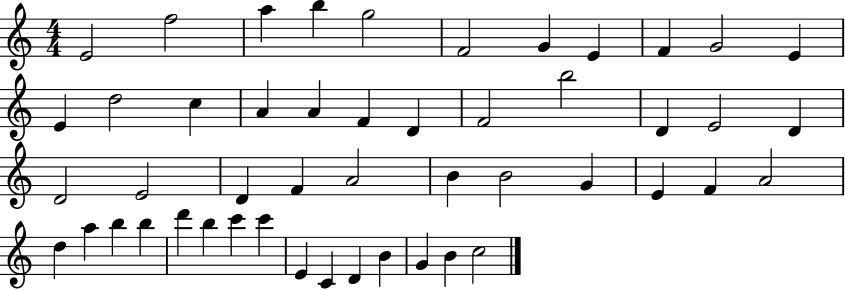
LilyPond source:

{
  \clef treble
  \numericTimeSignature
  \time 4/4
  \key c \major
  e'2 f''2 | a''4 b''4 g''2 | f'2 g'4 e'4 | f'4 g'2 e'4 | \break e'4 d''2 c''4 | a'4 a'4 f'4 d'4 | f'2 b''2 | d'4 e'2 d'4 | \break d'2 e'2 | d'4 f'4 a'2 | b'4 b'2 g'4 | e'4 f'4 a'2 | \break d''4 a''4 b''4 b''4 | d'''4 b''4 c'''4 c'''4 | e'4 c'4 d'4 b'4 | g'4 b'4 c''2 | \break \bar "|."
}